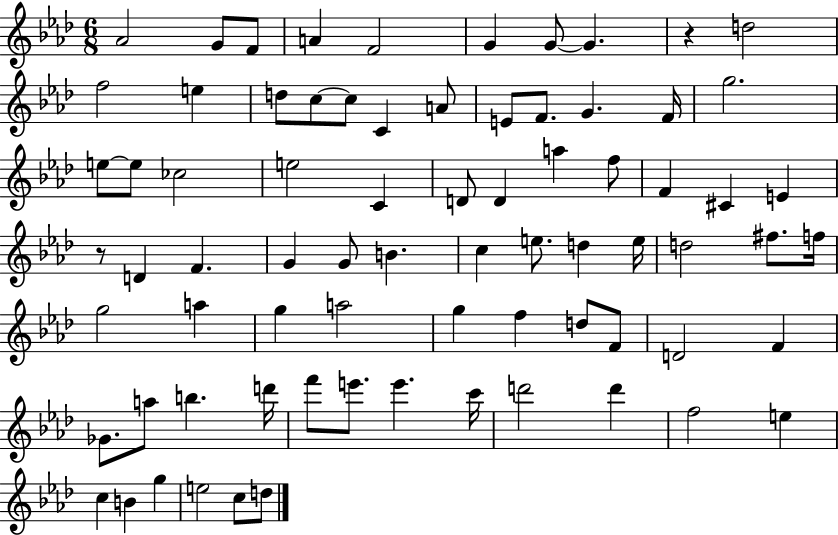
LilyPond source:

{
  \clef treble
  \numericTimeSignature
  \time 6/8
  \key aes \major
  aes'2 g'8 f'8 | a'4 f'2 | g'4 g'8~ g'4. | r4 d''2 | \break f''2 e''4 | d''8 c''8~ c''8 c'4 a'8 | e'8 f'8. g'4. f'16 | g''2. | \break e''8~ e''8 ces''2 | e''2 c'4 | d'8 d'4 a''4 f''8 | f'4 cis'4 e'4 | \break r8 d'4 f'4. | g'4 g'8 b'4. | c''4 e''8. d''4 e''16 | d''2 fis''8. f''16 | \break g''2 a''4 | g''4 a''2 | g''4 f''4 d''8 f'8 | d'2 f'4 | \break ges'8. a''8 b''4. d'''16 | f'''8 e'''8. e'''4. c'''16 | d'''2 d'''4 | f''2 e''4 | \break c''4 b'4 g''4 | e''2 c''8 d''8 | \bar "|."
}